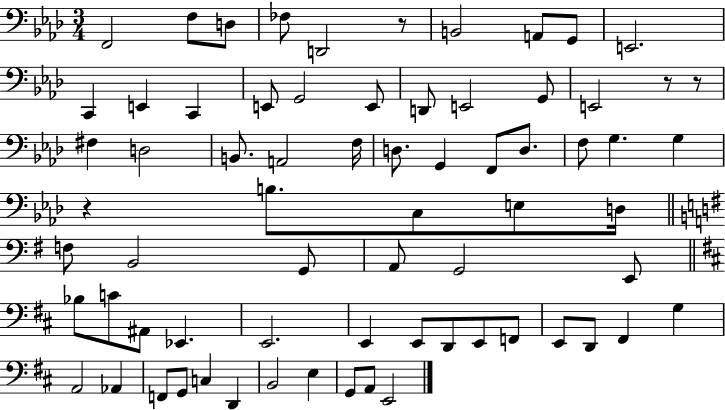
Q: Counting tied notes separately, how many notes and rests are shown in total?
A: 70